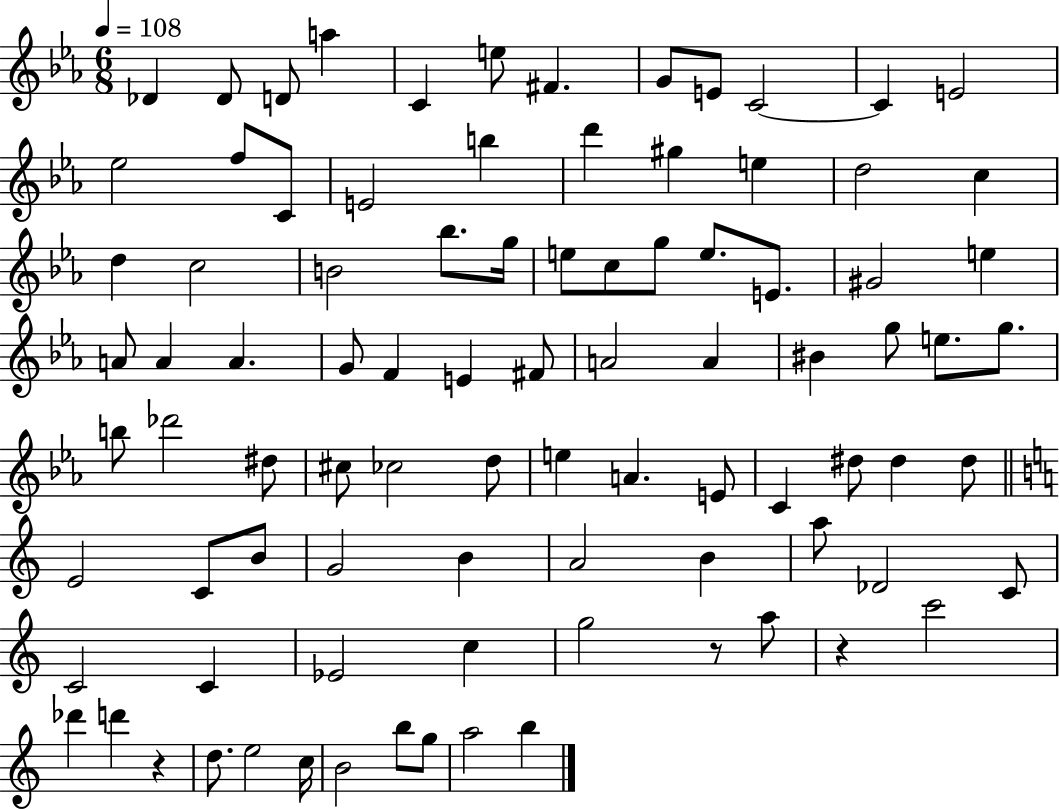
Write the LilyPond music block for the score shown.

{
  \clef treble
  \numericTimeSignature
  \time 6/8
  \key ees \major
  \tempo 4 = 108
  des'4 des'8 d'8 a''4 | c'4 e''8 fis'4. | g'8 e'8 c'2~ | c'4 e'2 | \break ees''2 f''8 c'8 | e'2 b''4 | d'''4 gis''4 e''4 | d''2 c''4 | \break d''4 c''2 | b'2 bes''8. g''16 | e''8 c''8 g''8 e''8. e'8. | gis'2 e''4 | \break a'8 a'4 a'4. | g'8 f'4 e'4 fis'8 | a'2 a'4 | bis'4 g''8 e''8. g''8. | \break b''8 des'''2 dis''8 | cis''8 ces''2 d''8 | e''4 a'4. e'8 | c'4 dis''8 dis''4 dis''8 | \break \bar "||" \break \key c \major e'2 c'8 b'8 | g'2 b'4 | a'2 b'4 | a''8 des'2 c'8 | \break c'2 c'4 | ees'2 c''4 | g''2 r8 a''8 | r4 c'''2 | \break des'''4 d'''4 r4 | d''8. e''2 c''16 | b'2 b''8 g''8 | a''2 b''4 | \break \bar "|."
}